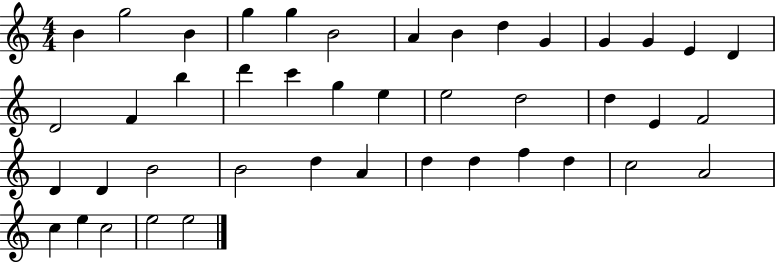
B4/q G5/h B4/q G5/q G5/q B4/h A4/q B4/q D5/q G4/q G4/q G4/q E4/q D4/q D4/h F4/q B5/q D6/q C6/q G5/q E5/q E5/h D5/h D5/q E4/q F4/h D4/q D4/q B4/h B4/h D5/q A4/q D5/q D5/q F5/q D5/q C5/h A4/h C5/q E5/q C5/h E5/h E5/h